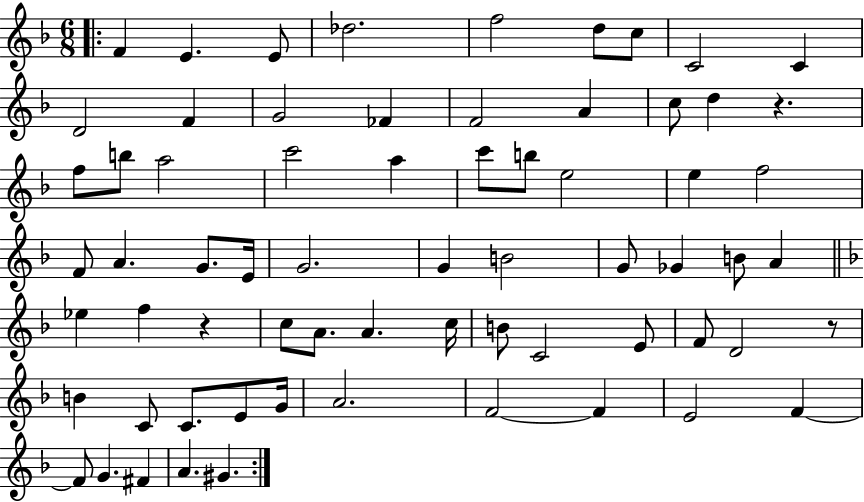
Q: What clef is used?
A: treble